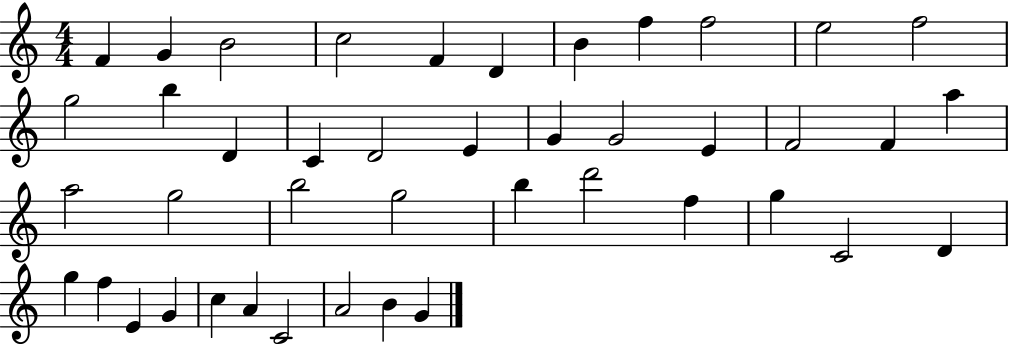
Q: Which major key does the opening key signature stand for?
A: C major